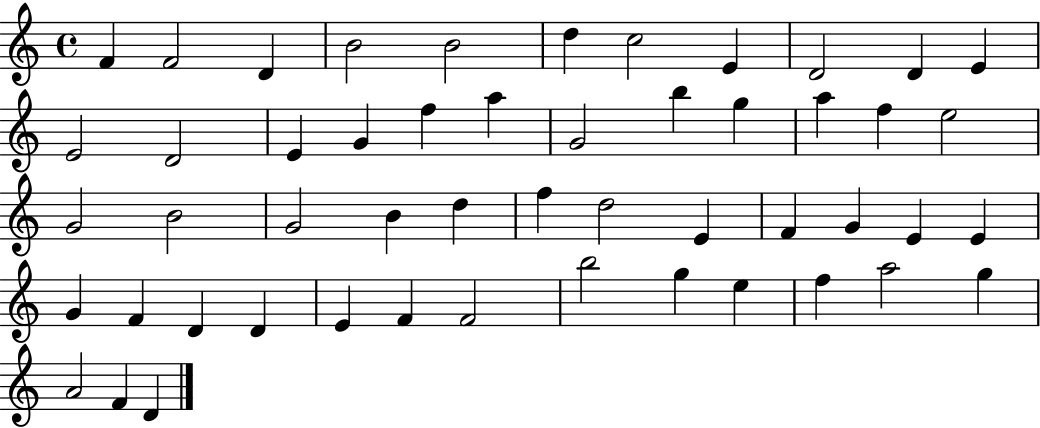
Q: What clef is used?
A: treble